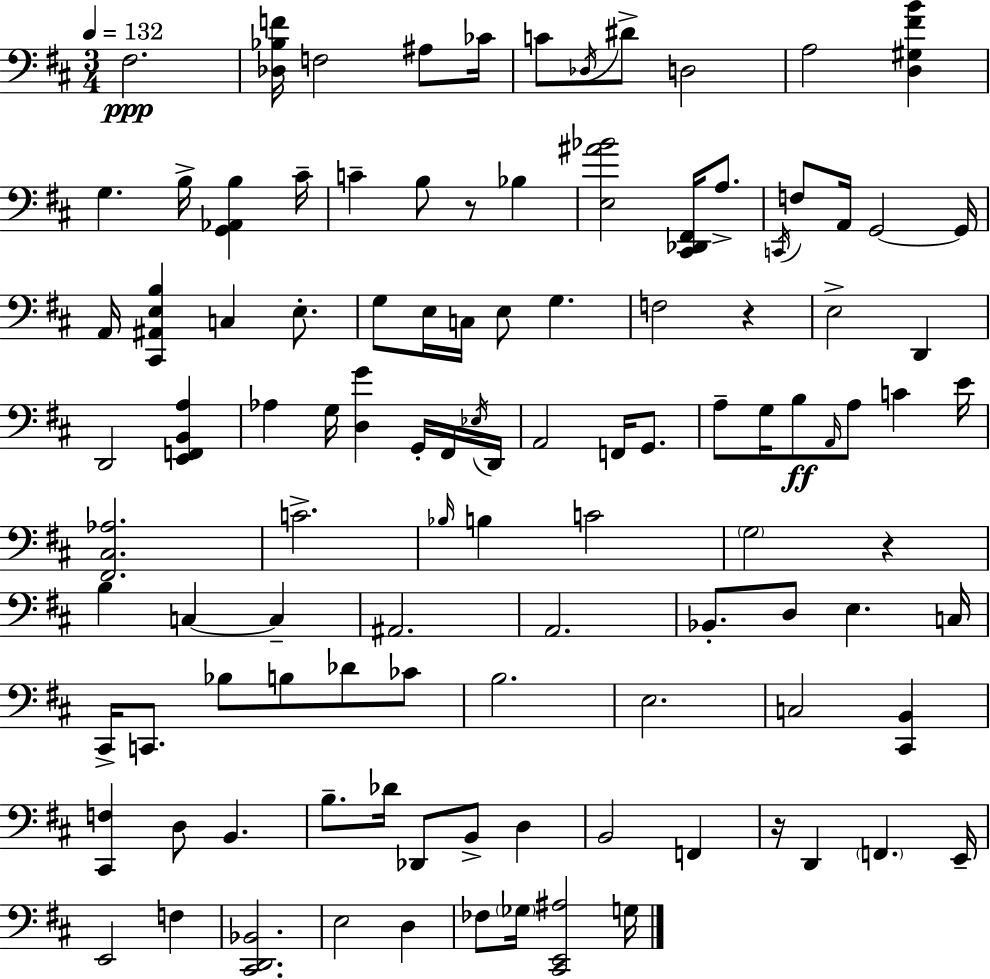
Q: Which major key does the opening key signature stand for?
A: D major